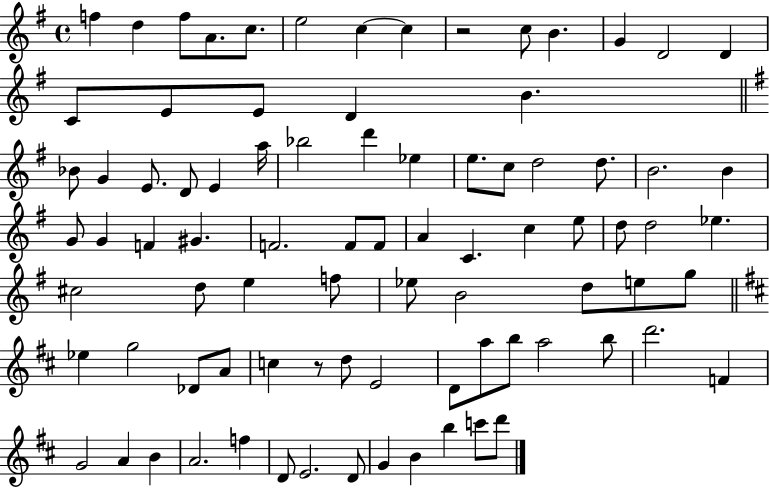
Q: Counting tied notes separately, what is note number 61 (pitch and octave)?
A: C5